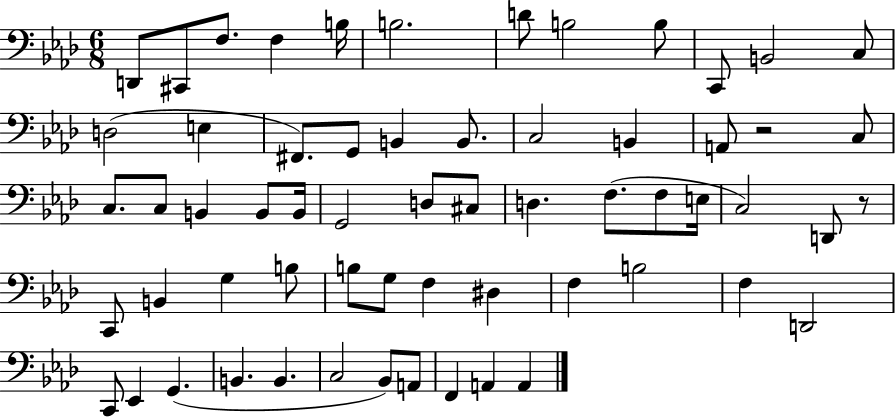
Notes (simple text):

D2/e C#2/e F3/e. F3/q B3/s B3/h. D4/e B3/h B3/e C2/e B2/h C3/e D3/h E3/q F#2/e. G2/e B2/q B2/e. C3/h B2/q A2/e R/h C3/e C3/e. C3/e B2/q B2/e B2/s G2/h D3/e C#3/e D3/q. F3/e. F3/e E3/s C3/h D2/e R/e C2/e B2/q G3/q B3/e B3/e G3/e F3/q D#3/q F3/q B3/h F3/q D2/h C2/e Eb2/q G2/q. B2/q. B2/q. C3/h Bb2/e A2/e F2/q A2/q A2/q